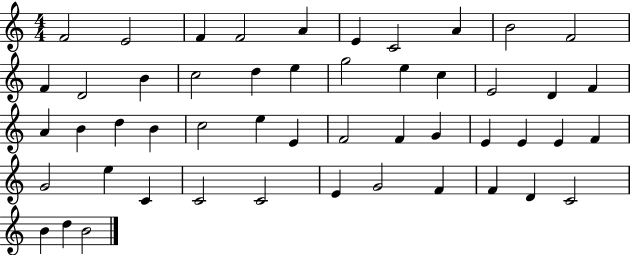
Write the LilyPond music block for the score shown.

{
  \clef treble
  \numericTimeSignature
  \time 4/4
  \key c \major
  f'2 e'2 | f'4 f'2 a'4 | e'4 c'2 a'4 | b'2 f'2 | \break f'4 d'2 b'4 | c''2 d''4 e''4 | g''2 e''4 c''4 | e'2 d'4 f'4 | \break a'4 b'4 d''4 b'4 | c''2 e''4 e'4 | f'2 f'4 g'4 | e'4 e'4 e'4 f'4 | \break g'2 e''4 c'4 | c'2 c'2 | e'4 g'2 f'4 | f'4 d'4 c'2 | \break b'4 d''4 b'2 | \bar "|."
}